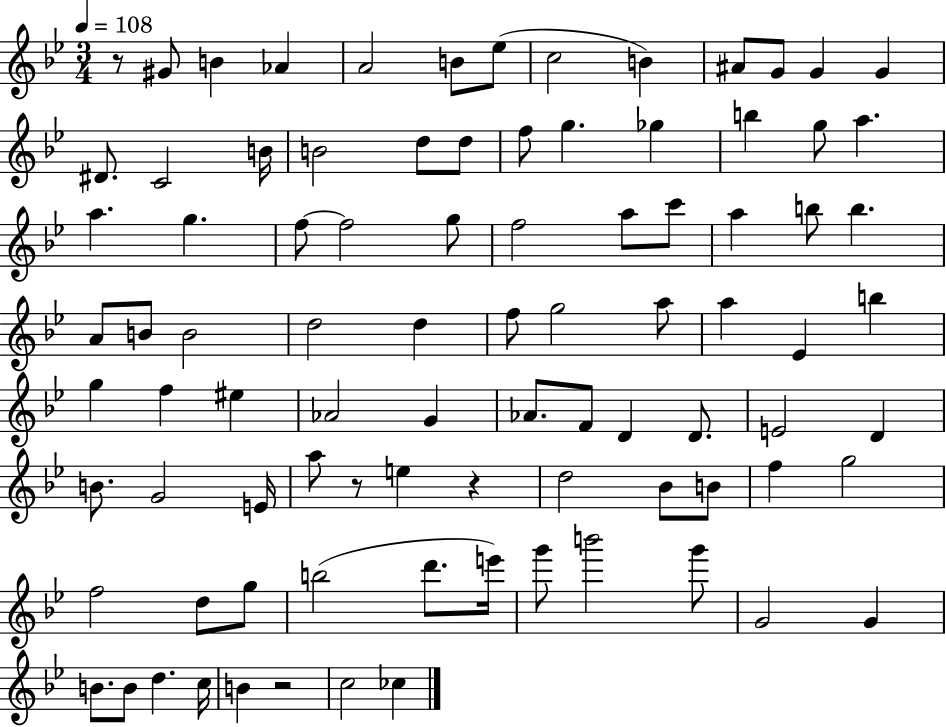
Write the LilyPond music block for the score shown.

{
  \clef treble
  \numericTimeSignature
  \time 3/4
  \key bes \major
  \tempo 4 = 108
  r8 gis'8 b'4 aes'4 | a'2 b'8 ees''8( | c''2 b'4) | ais'8 g'8 g'4 g'4 | \break dis'8. c'2 b'16 | b'2 d''8 d''8 | f''8 g''4. ges''4 | b''4 g''8 a''4. | \break a''4. g''4. | f''8~ f''2 g''8 | f''2 a''8 c'''8 | a''4 b''8 b''4. | \break a'8 b'8 b'2 | d''2 d''4 | f''8 g''2 a''8 | a''4 ees'4 b''4 | \break g''4 f''4 eis''4 | aes'2 g'4 | aes'8. f'8 d'4 d'8. | e'2 d'4 | \break b'8. g'2 e'16 | a''8 r8 e''4 r4 | d''2 bes'8 b'8 | f''4 g''2 | \break f''2 d''8 g''8 | b''2( d'''8. e'''16) | g'''8 b'''2 g'''8 | g'2 g'4 | \break b'8. b'8 d''4. c''16 | b'4 r2 | c''2 ces''4 | \bar "|."
}